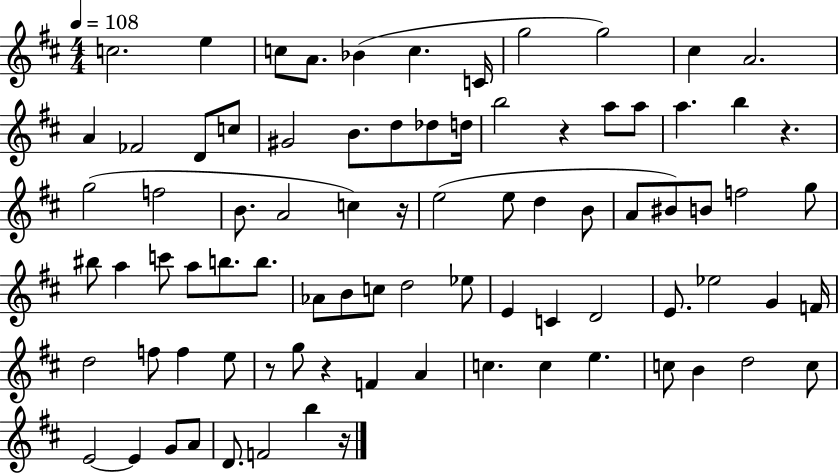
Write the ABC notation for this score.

X:1
T:
M:4/4
L:1/8
Q:1/4=108
K:D
=c6 e2 | =c A3/2 (_B2 =c3 =C/2 | g4 g4) | c2 A6 |
A2 _F4 D =c | ^G4 B3/2 d _d =d/2 | b4 z2 a a | a3 b2 z3 |
(g4 =f4 | B3/2 A4 =c2) z/2 | (e4 e d2 B | A ^B) =B =f4 g |
^b a2 =c' a =b3/2 =b3/2 | _A B =c d4 _e | E2 =C2 D4 | E3/2 _e4 G2 =F/2 |
d4 =f =f2 e | z g z2 =F2 A2 | =c3 =c2 e3 | =c B2 d4 =c |
E4- E2 G A | D3/2 =F4 b2 z/2 |]